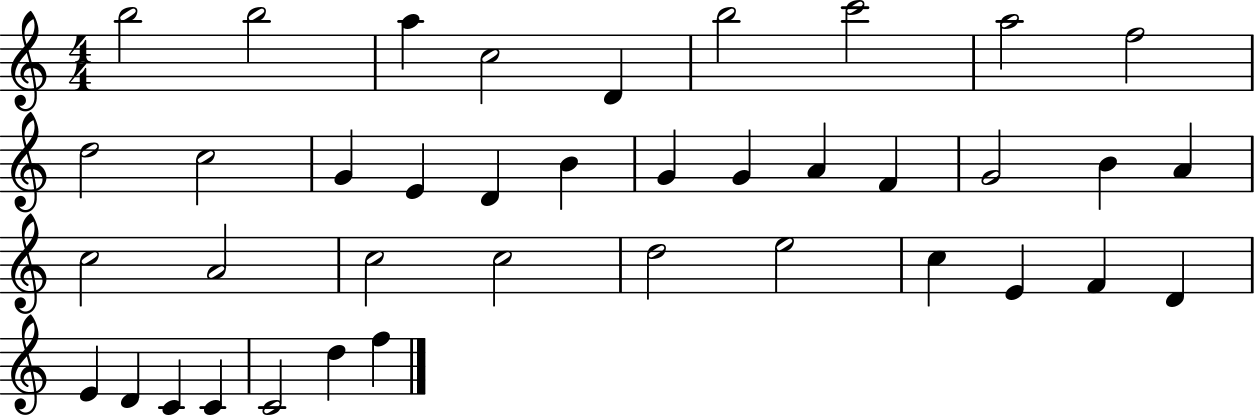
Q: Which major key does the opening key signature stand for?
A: C major